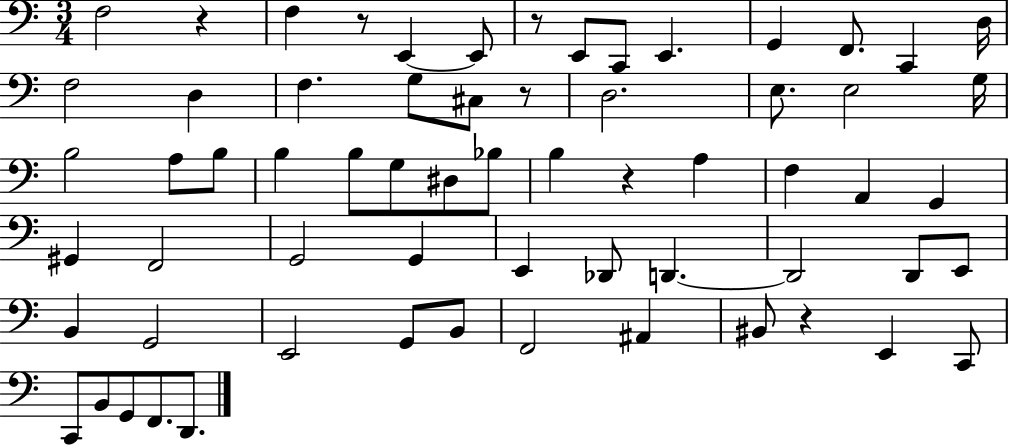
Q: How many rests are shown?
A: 6